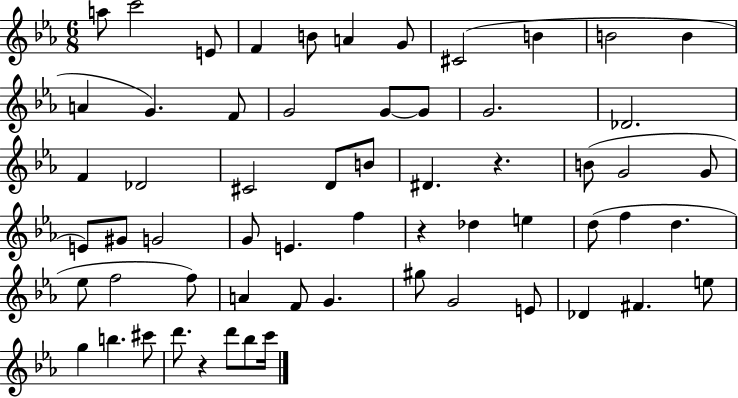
A5/e C6/h E4/e F4/q B4/e A4/q G4/e C#4/h B4/q B4/h B4/q A4/q G4/q. F4/e G4/h G4/e G4/e G4/h. Db4/h. F4/q Db4/h C#4/h D4/e B4/e D#4/q. R/q. B4/e G4/h G4/e E4/e G#4/e G4/h G4/e E4/q. F5/q R/q Db5/q E5/q D5/e F5/q D5/q. Eb5/e F5/h F5/e A4/q F4/e G4/q. G#5/e G4/h E4/e Db4/q F#4/q. E5/e G5/q B5/q. C#6/e D6/e. R/q D6/e Bb5/e C6/s